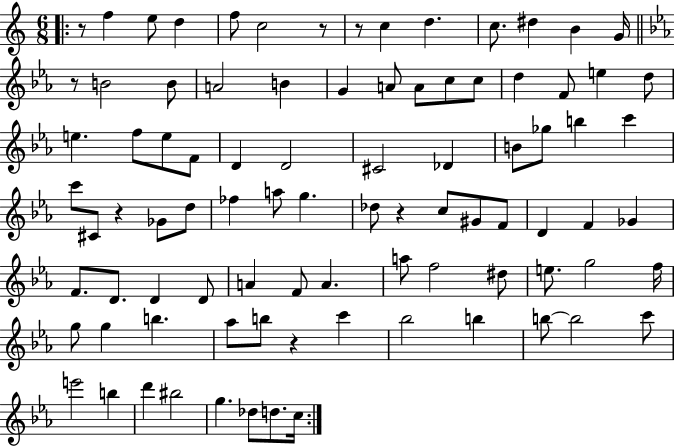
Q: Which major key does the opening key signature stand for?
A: C major